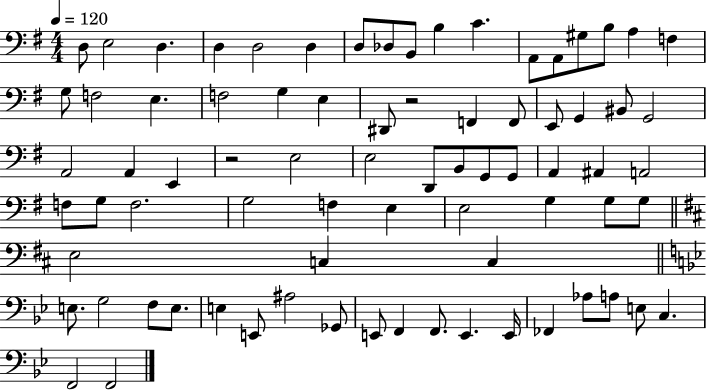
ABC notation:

X:1
T:
M:4/4
L:1/8
Q:1/4=120
K:G clef=bass
D, E,4 D,3 | D,2 D,4 D,2 | D, _D, B,, B,2 C3 | A,, A,, ^G, B, A,2 =F,2 |
G, =F,4 E,3 | =F,4 G,2 E,2 | ^D,, z4 =F,,2 =F,, | E,, G,,2 ^B,, G,,4 |
A,,4 A,,2 E,,2 | z4 E,4 | E,4 D,, B,, G,, G,, | A,,2 ^A,,2 =A,,4 |
=F, G, =F,6 | G,4 =F,2 E,2 | E,4 G,2 G, G, ||
K:D clef=bass
E,4 =C,2 =C,2 ||
K:Gm clef=bass
=E,3/2 G,4 F, =E,3/2 | =E,2 =E,, ^A,4 _G,, | =E,, F,,2 F,,3/2 =E,,3 =E,,/2 | _F,,2 _A, =A, =E, C,3 |
F,,4 F,,4 |]